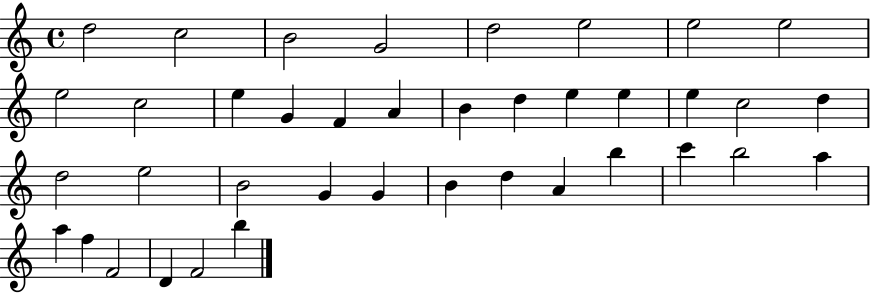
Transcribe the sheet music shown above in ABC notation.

X:1
T:
M:C
L:1/8
K:C
d4 c4 | B4 G4 | d4 e4 | e4 e4 |
e4 c4 | e2 G2 F2 A2 | B2 d2 e2 e2 | e2 c4 d2 |
d4 e4 | B4 G2 G2 | B2 d2 A2 b2 | c'2 b4 a2 |
a2 f2 F4 | D2 F4 b2 |]